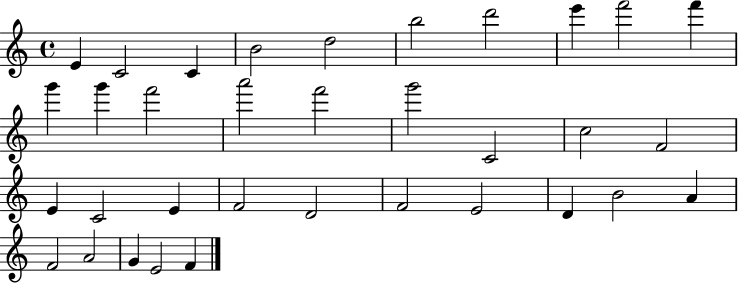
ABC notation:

X:1
T:
M:C
L:1/8
K:C
E2 C4 C2 | B4 d4 | b4 d'4 | e'2 f'4 f'2 |
g'2 g'2 f'4 | a'4 f'4 | g'4 C4 | c4 F4 |
E2 C4 E2 | F4 D4 | F4 E4 | D2 B4 A2 |
F4 A4 | G2 E4 F2 |]